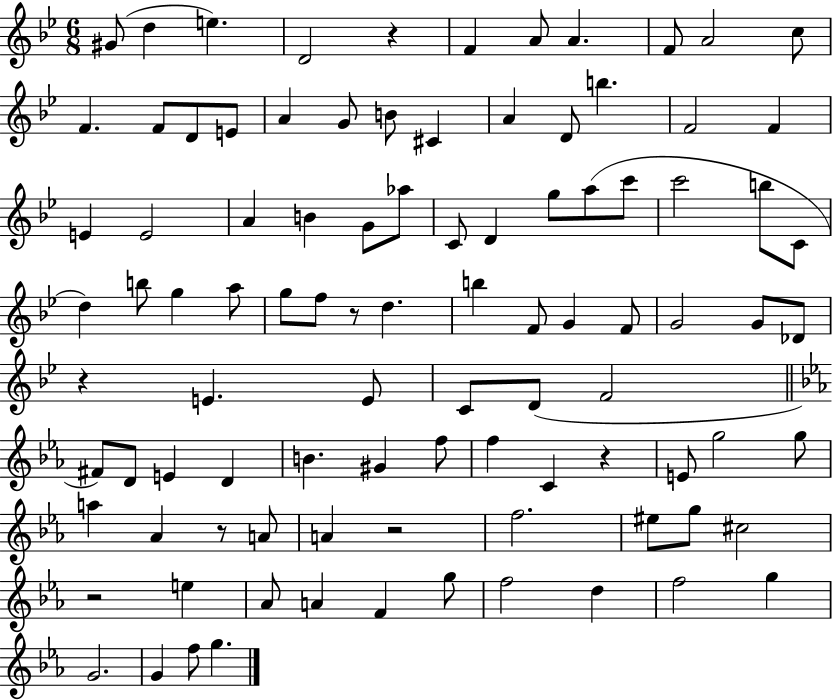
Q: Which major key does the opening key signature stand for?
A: Bb major